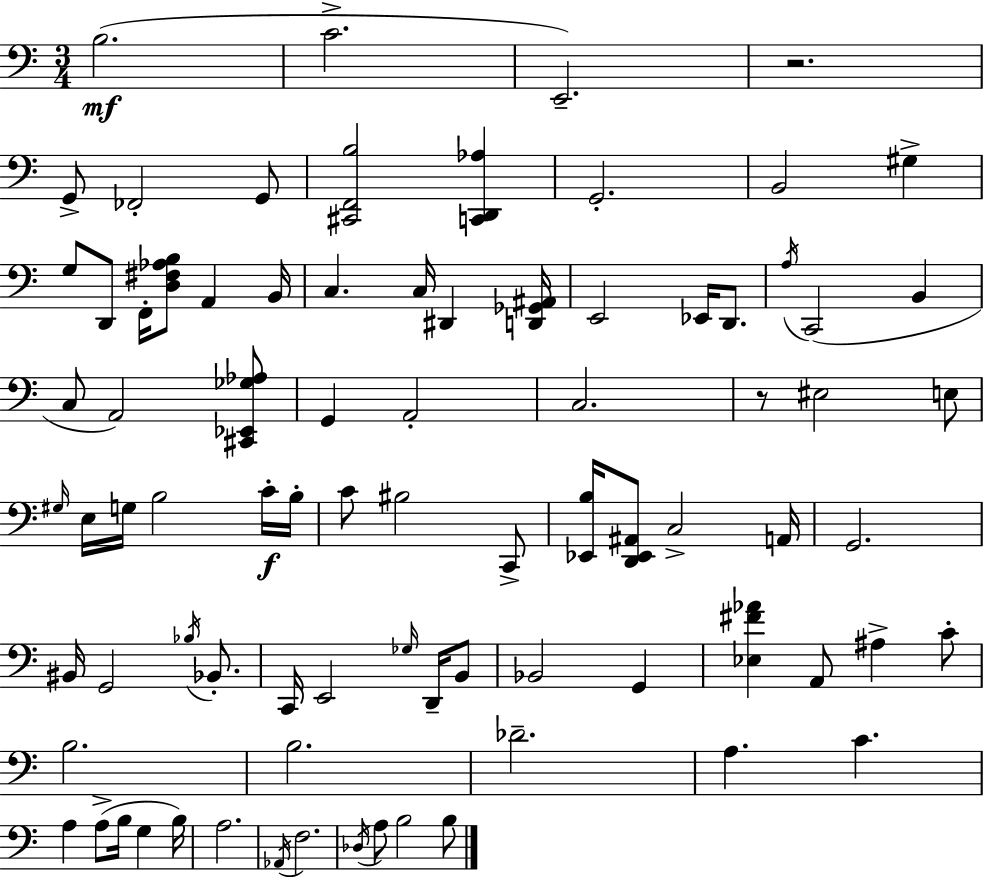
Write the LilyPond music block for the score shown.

{
  \clef bass
  \numericTimeSignature
  \time 3/4
  \key a \minor
  b2.(\mf | c'2.-> | e,2.--) | r2. | \break g,8-> fes,2-. g,8 | <cis, f, b>2 <c, d, aes>4 | g,2.-. | b,2 gis4-> | \break g8 d,8 f,16-. <d fis aes b>8 a,4 b,16 | c4. c16 dis,4 <d, ges, ais,>16 | e,2 ees,16 d,8. | \acciaccatura { a16 }( c,2 b,4 | \break c8 a,2) <cis, ees, ges aes>8 | g,4 a,2-. | c2. | r8 eis2 e8 | \break \grace { gis16 } e16 g16 b2 c'16-.\f b16-. | c'8 bis2 c,8-> | <ees, b>16 <d, ees, ais,>8 c2-> a,16 | g,2. | \break bis,16 g,2 \acciaccatura { bes16 } bes,8.-. | c,16 e,2 \grace { ges16 } d,16-- b,8 | bes,2 g,4 | <ees fis' aes'>4 a,8 ais4-> c'8-. | \break b2. | b2. | des'2.-- | a4. c'4. | \break a4 a8->( b16 g4 b16) | a2. | \acciaccatura { aes,16 } f2. | \acciaccatura { des16 } a8 b2 b8 | \break \bar "|."
}